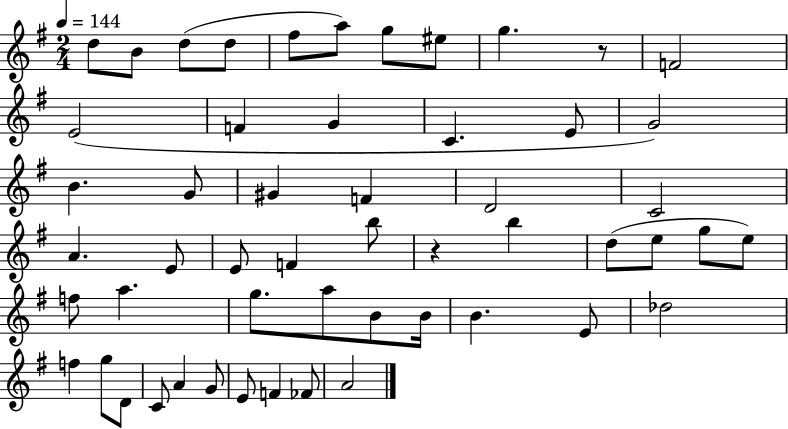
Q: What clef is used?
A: treble